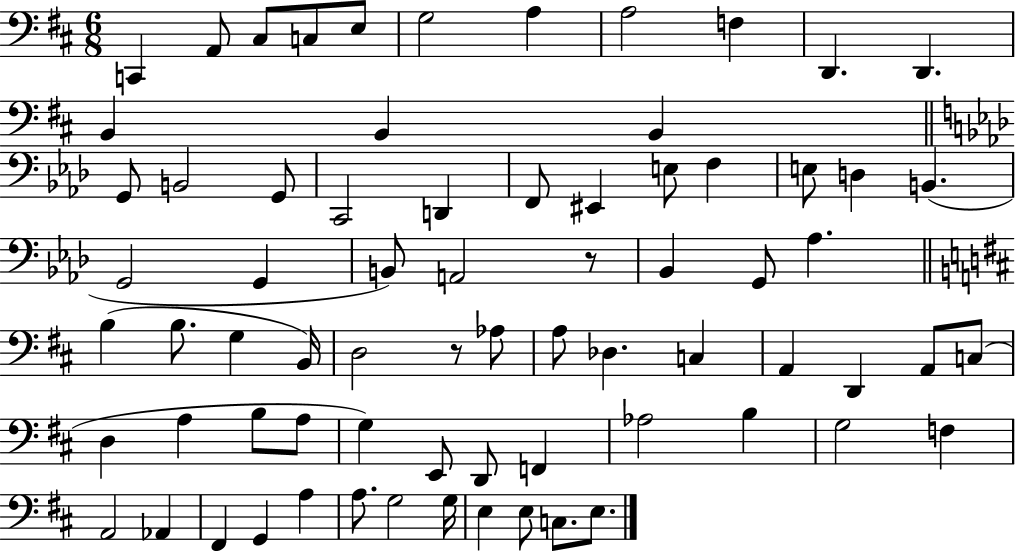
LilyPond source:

{
  \clef bass
  \numericTimeSignature
  \time 6/8
  \key d \major
  c,4 a,8 cis8 c8 e8 | g2 a4 | a2 f4 | d,4. d,4. | \break b,4 b,4 b,4 | \bar "||" \break \key aes \major g,8 b,2 g,8 | c,2 d,4 | f,8 eis,4 e8 f4 | e8 d4 b,4.( | \break g,2 g,4 | b,8) a,2 r8 | bes,4 g,8 aes4. | \bar "||" \break \key d \major b4( b8. g4 b,16) | d2 r8 aes8 | a8 des4. c4 | a,4 d,4 a,8 c8( | \break d4 a4 b8 a8 | g4) e,8 d,8 f,4 | aes2 b4 | g2 f4 | \break a,2 aes,4 | fis,4 g,4 a4 | a8. g2 g16 | e4 e8 c8. e8. | \break \bar "|."
}